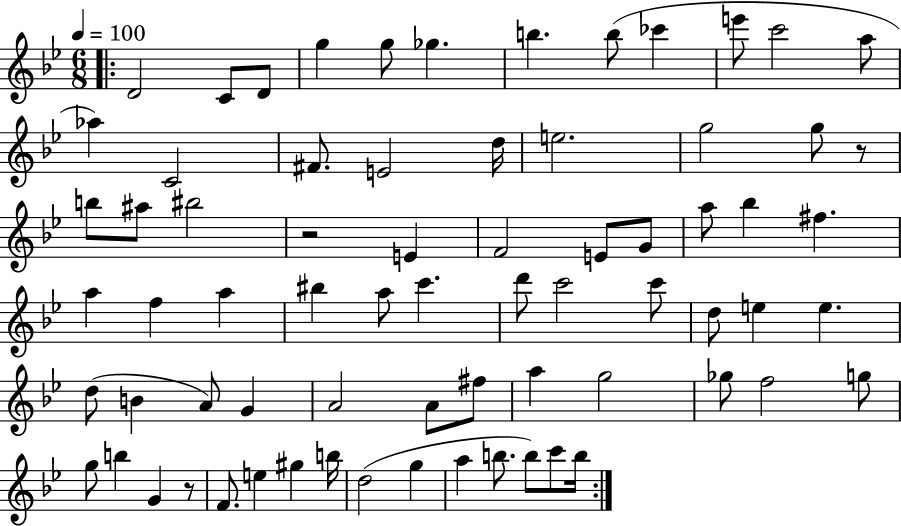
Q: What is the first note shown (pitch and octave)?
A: D4